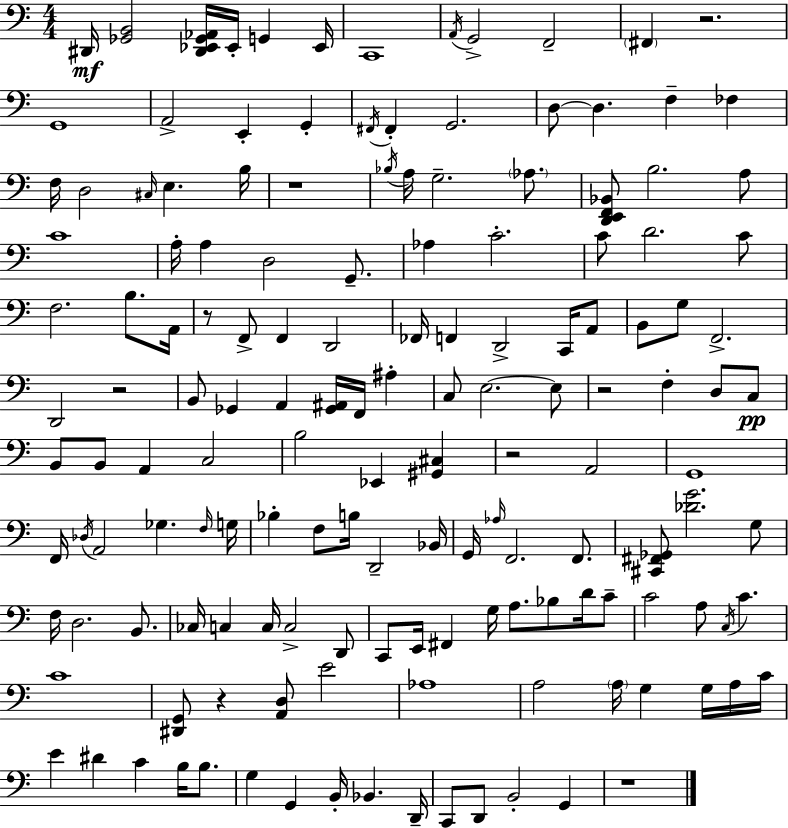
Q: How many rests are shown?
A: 8